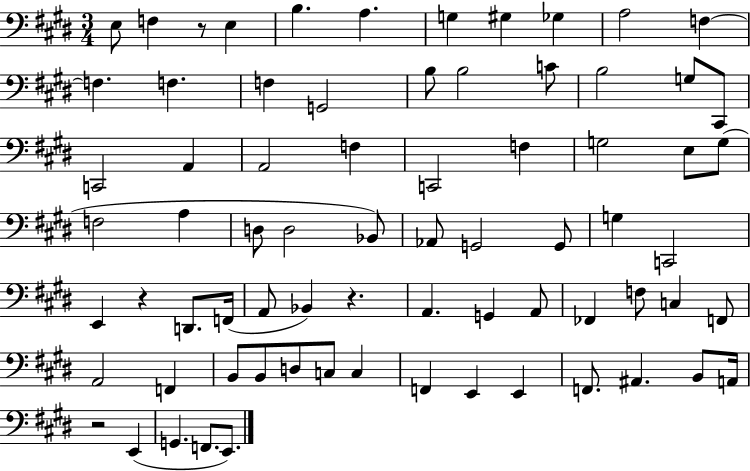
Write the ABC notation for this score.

X:1
T:
M:3/4
L:1/8
K:E clef=bass
E, =F,2 z E,2 | B,3 A,3 | =G,2 ^G,2 _G,2 | A,4 =F,2- |
=F,3 =F,3 | =F,2 =G,,4 | B, B,4 =C | B,4 =G, C,, |
=C,,4 A,,2 | A,,4 =F,2 | =C,,4 =F,2 | =G,4 E, (=G, |
=F,4 A,2 | =D, =D,4 _B,,) | _A,, =G,,4 =G,, | =G,2 =C,,4 |
E,,2 z2 =D,,3/2 (=F,,/2 | A,, _B,,2) z3 | A,,3 =G,,2 A,, | _F,,2 =F, =C,2 =F,, |
A,,4 =F,,2 | B,, B,, =D, =C, =C,2 | =F,,2 E,,2 E,,2 | =F,,3/2 ^A,,3 B,, =A,,/2 |
z4 (E,,2 | =G,,3 =F,,3/2 E,,3/2) |]